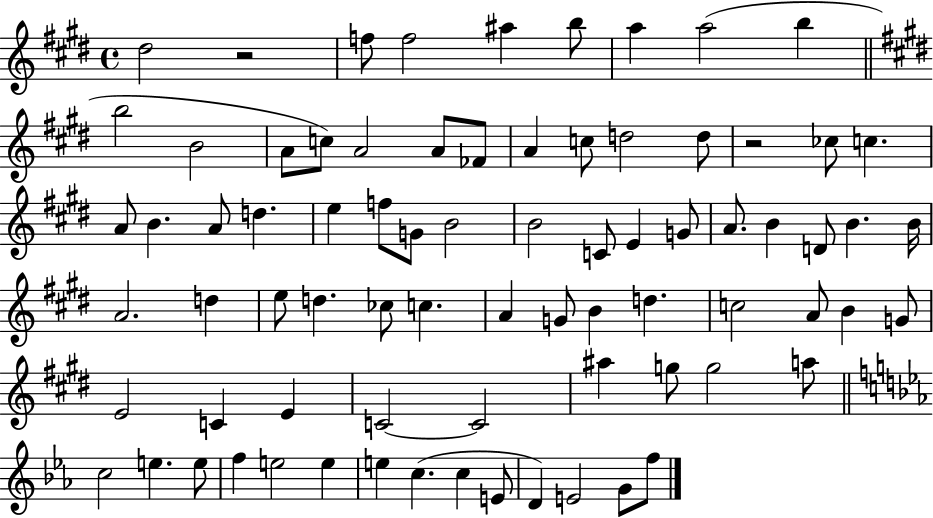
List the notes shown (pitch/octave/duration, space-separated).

D#5/h R/h F5/e F5/h A#5/q B5/e A5/q A5/h B5/q B5/h B4/h A4/e C5/e A4/h A4/e Fb4/e A4/q C5/e D5/h D5/e R/h Cb5/e C5/q. A4/e B4/q. A4/e D5/q. E5/q F5/e G4/e B4/h B4/h C4/e E4/q G4/e A4/e. B4/q D4/e B4/q. B4/s A4/h. D5/q E5/e D5/q. Cb5/e C5/q. A4/q G4/e B4/q D5/q. C5/h A4/e B4/q G4/e E4/h C4/q E4/q C4/h C4/h A#5/q G5/e G5/h A5/e C5/h E5/q. E5/e F5/q E5/h E5/q E5/q C5/q. C5/q E4/e D4/q E4/h G4/e F5/e